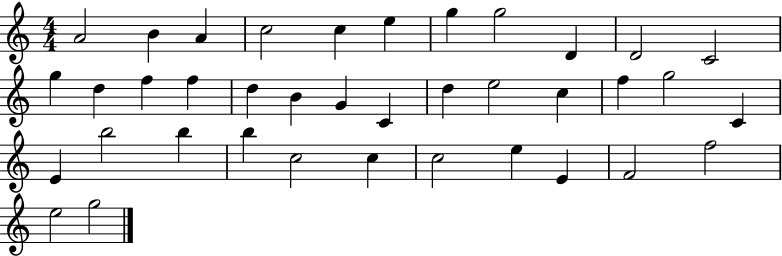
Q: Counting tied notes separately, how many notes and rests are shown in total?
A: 38